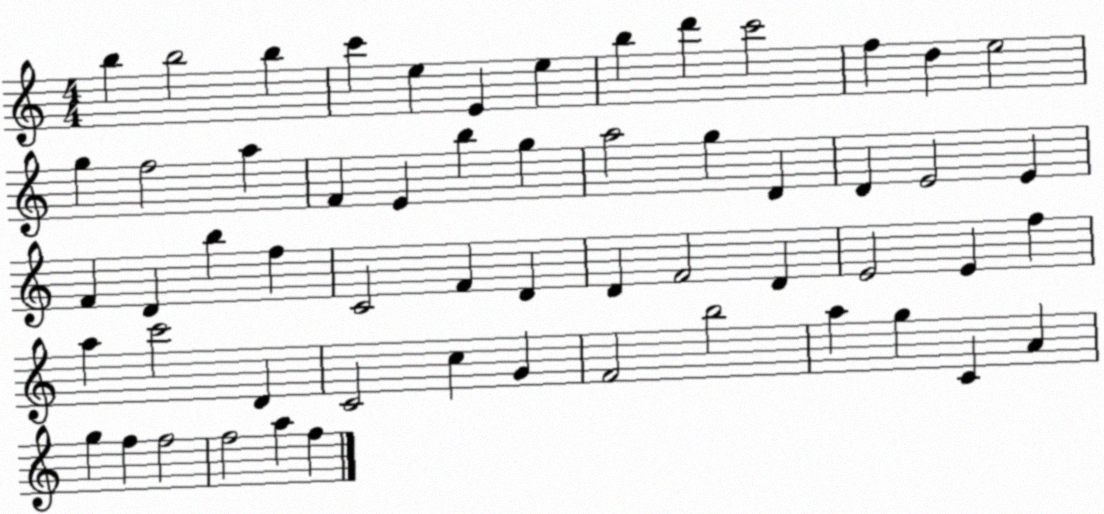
X:1
T:
M:4/4
L:1/8
K:C
b2 b4 b2 | c'2 e2 E2 e2 | b2 d'2 c'4 | f2 d2 e4 |
g2 f4 a2 | F2 E2 b2 g2 | a4 g2 D2 | D2 E4 E2 |
F2 D2 b2 f2 | C4 F2 D2 | D2 F4 D2 | E4 E2 f2 |
a2 c'4 D2 | C4 c2 G2 | F4 b4 | a2 g2 C2 A2 |
g2 f2 f4 | f4 a2 f2 |]